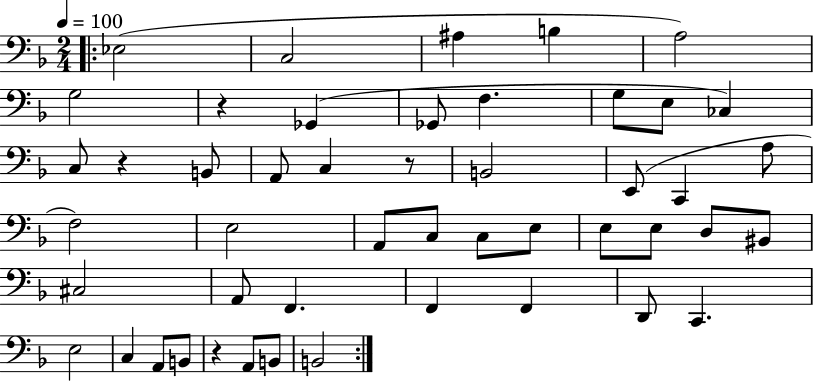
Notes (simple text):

Eb3/h C3/h A#3/q B3/q A3/h G3/h R/q Gb2/q Gb2/e F3/q. G3/e E3/e Cb3/q C3/e R/q B2/e A2/e C3/q R/e B2/h E2/e C2/q A3/e F3/h E3/h A2/e C3/e C3/e E3/e E3/e E3/e D3/e B#2/e C#3/h A2/e F2/q. F2/q F2/q D2/e C2/q. E3/h C3/q A2/e B2/e R/q A2/e B2/e B2/h